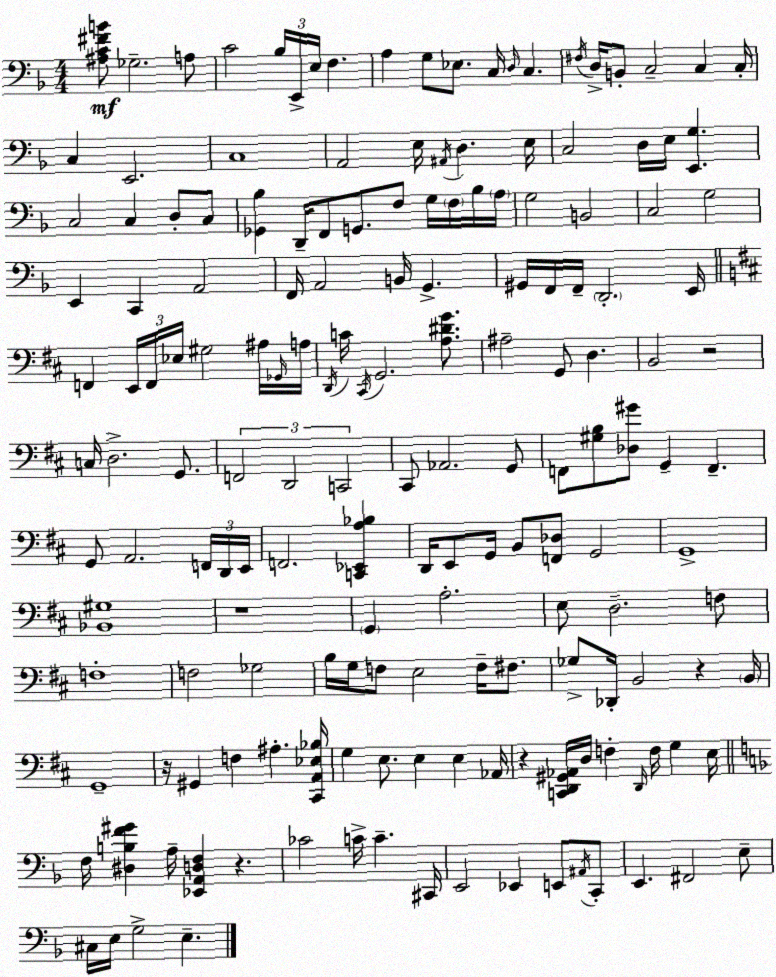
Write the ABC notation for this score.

X:1
T:
M:4/4
L:1/8
K:F clef=bass
!mf![^A,C^F=B] !tenuto!_G,6 =A, | C4 (3B,/2 !accent!E,,/2 E,/2 F,3 | A,2 G, _E,3/2 C,/2 {D,/2} C,3 | {/^F,/2} !accent!D,/2 .=B,, !tenuto!C,4 C,2 .C,/2 |
C,2 E,,6 | C,8 | A,,4 E,/2 {/^A,,/2} D,3 E,/2 | C,4 D,/2 E,/2 [E,,G,]3 |
C,4 C,2 .D, C, | [_G,,B,]2 !tenuto!D,,/2 F,, =G,,3/2 F, =G,/2 F,/2 B,/2 A,/2 | G,4 =B,,4 | C,4 G,4 |
E,,2 C,,2 A,,4 | F,,/2 A,,4 =B,,/2 !accent!G,,3 | ^G,,/2 F,,/2 !tenuto!F,,/2 .D,,6 E,,/2 ||
K:D clef=bass
=F,,2 (3E,,/2 =F,,/2 _E,/2 ^G,4 ^A,/2 {_G,,/2} =A,/2 | {/D,,/2} =C/2 {/^C,,/2} G,,6 [A,^DG]3/2 | !tenuto!^A,4 G,, D,3 | B,,4 z4 |
=C,/2 !accent!D,6 G,,3/2 | (3=F,,4 D,,4 =C,,4 | C,, _A,,6 G,, | =F,, [^G,B,] [_D,^G] !tenuto!=G,,2 !tenuto!=F,,3 |
G,, A,,6 (3=F,,/2 D,,/2 E,,/2 | =F,,6 [=C,,_E,,A,_B,]2 | D,,/2 E,, G,,/2 B,, [=F,,_D,] G,,4 | !accent!G,,8 |
[_B,,^G,]8 | z8 | G,,2 .A,6 | E, !tenuto!D,6 =F, |
.=F,8 | =F,4 _G,4 | B,/2 G,/2 =F, E,4 !tenuto!=F,/2 ^F,3/2 | !accent!_G, ._D,,/2 B,,4 z2 B,,/2 |
!tenuto!G,,8 | z/2 ^G,,2 =F,2 .^A,3 [C,,=A,,_E,_B,]/2 | G,2 E,3/2 E,2 E,2 _A,,/2 | z2 [=C,,D,,^G,,_A,,]/2 D,/2 .=F,2 {D,,/2} =F,/2 =G,2 E,/2 ||
K:Dm clef=bass
F,/2 [^D,=B,F^G]2 !tenuto!A,/2 [_E,,A,,=D,F,]2 z3 | _C4 !accent!=C/2 !tenuto!=C3 ^C,,/2 | E,,4 _E,,2 =E,, {/^A,,/2} .C,, | E,,3 ^F,,4 !tenuto!E, |
^C,/2 E,/2 !accent!G,4 !tenuto!E,3 |]